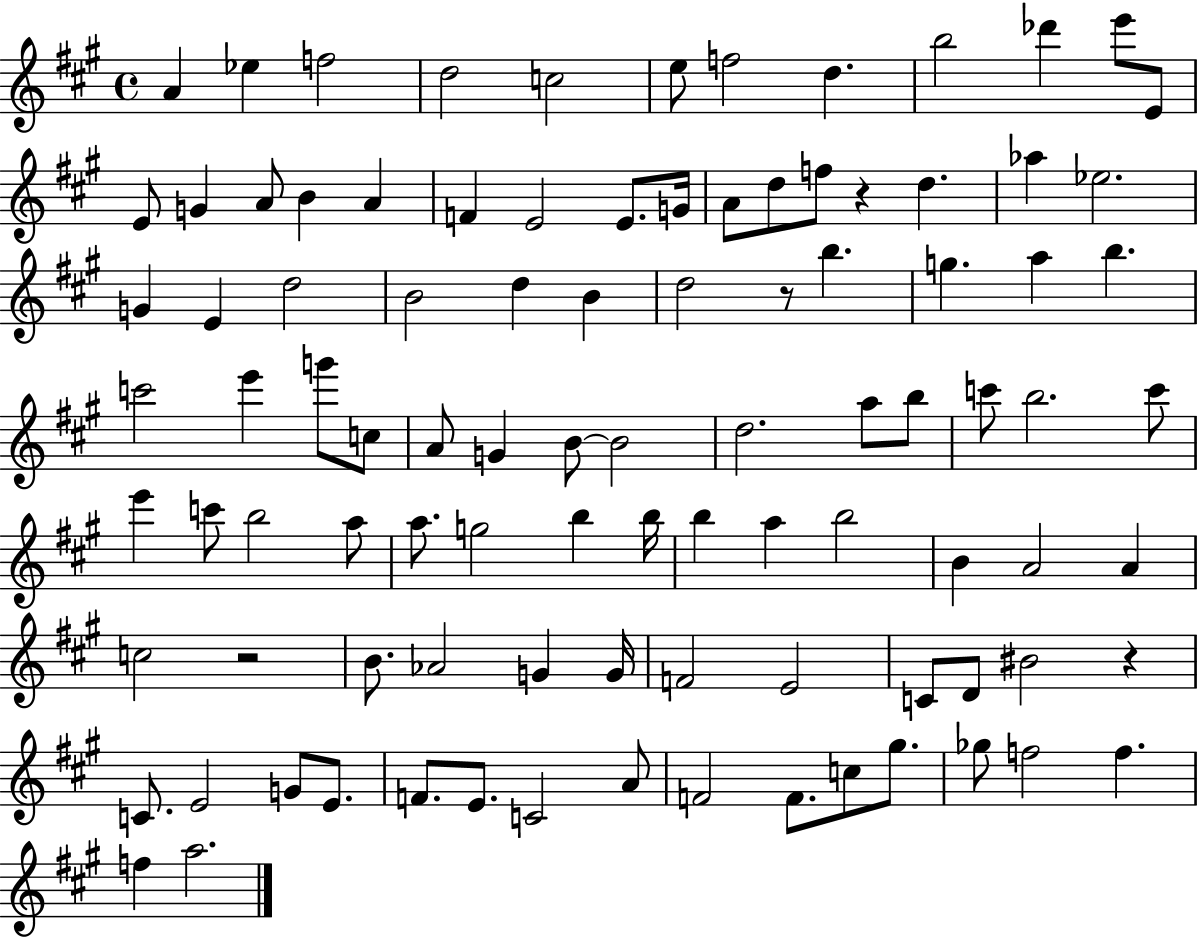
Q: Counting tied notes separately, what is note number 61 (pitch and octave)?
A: B5